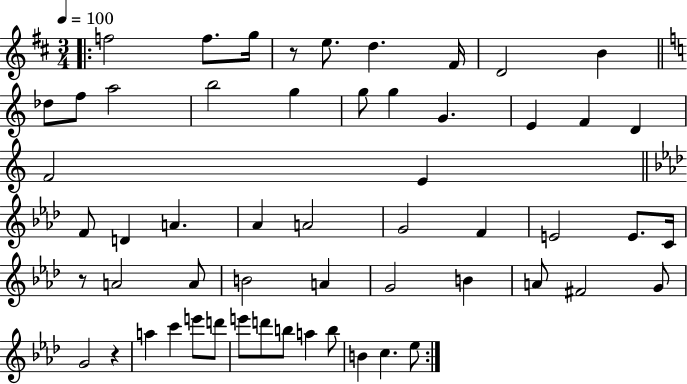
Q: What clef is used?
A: treble